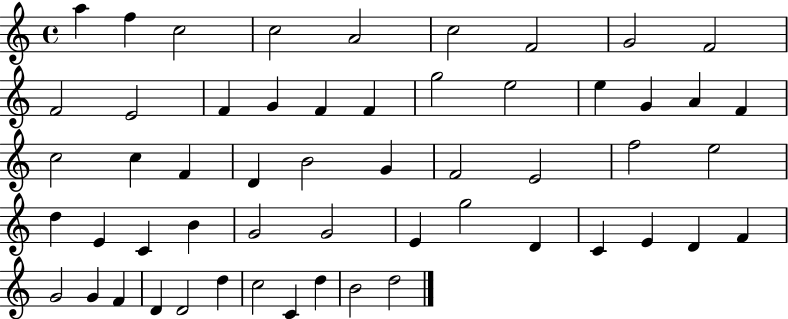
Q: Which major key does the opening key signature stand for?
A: C major